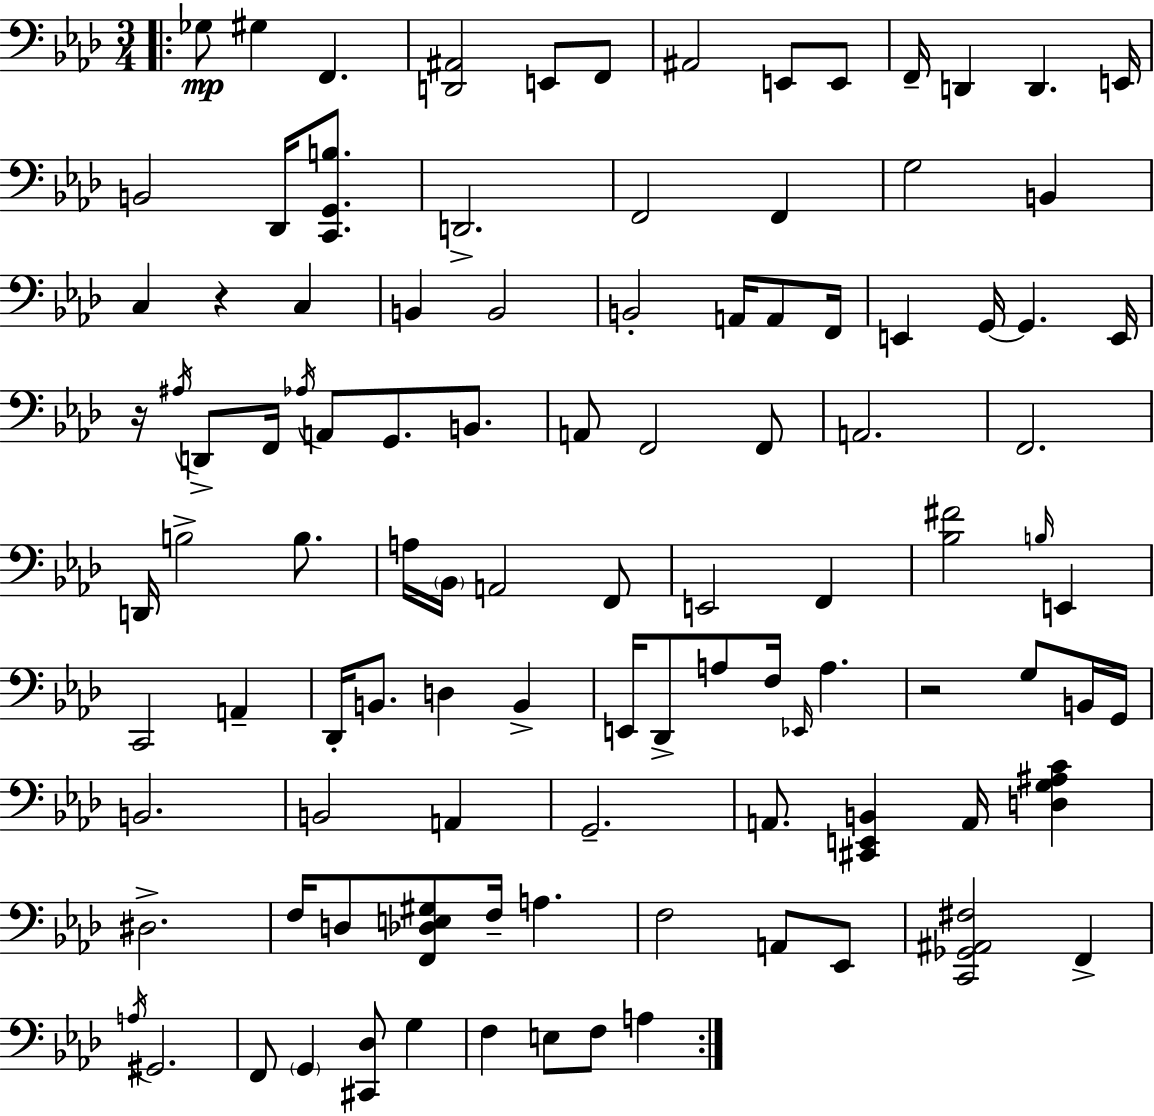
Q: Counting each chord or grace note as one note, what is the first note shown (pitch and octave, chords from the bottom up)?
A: Gb3